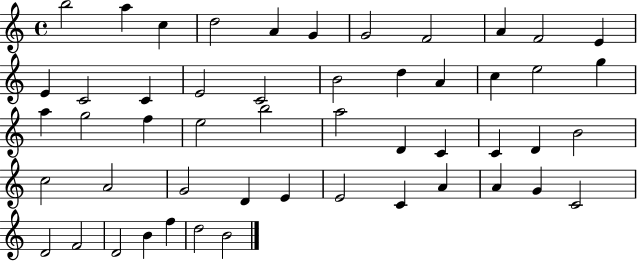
X:1
T:
M:C
L:1/8
K:C
b4 a2 c2 | d4 A2 G2 | G4 F4 | A2 F4 E2 |
E2 C4 C2 | E4 C4 | B4 d2 A2 | c2 e4 g2 |
a2 g4 f2 | e4 b4 | a4 D2 C2 | C2 D2 B4 |
c4 A4 | G4 D2 E2 | E4 C2 A2 | A2 G2 C4 |
D4 F4 | D4 B2 f2 | d4 B4 |]